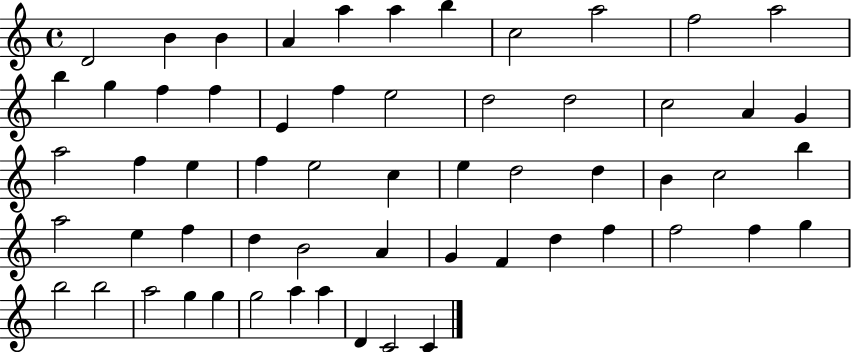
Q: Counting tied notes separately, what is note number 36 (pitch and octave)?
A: A5